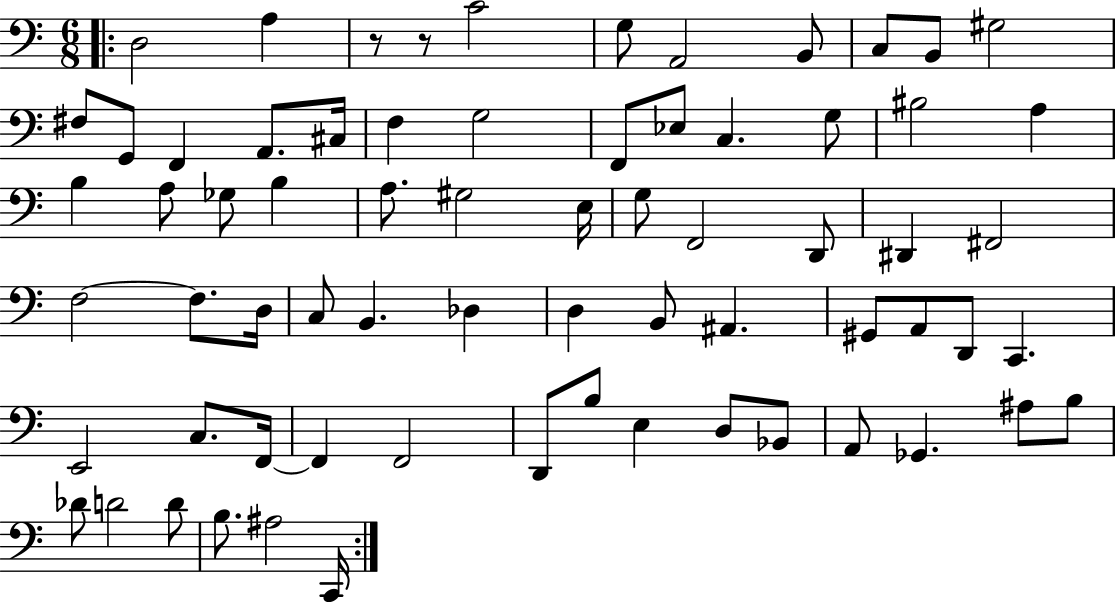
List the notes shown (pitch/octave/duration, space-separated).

D3/h A3/q R/e R/e C4/h G3/e A2/h B2/e C3/e B2/e G#3/h F#3/e G2/e F2/q A2/e. C#3/s F3/q G3/h F2/e Eb3/e C3/q. G3/e B#3/h A3/q B3/q A3/e Gb3/e B3/q A3/e. G#3/h E3/s G3/e F2/h D2/e D#2/q F#2/h F3/h F3/e. D3/s C3/e B2/q. Db3/q D3/q B2/e A#2/q. G#2/e A2/e D2/e C2/q. E2/h C3/e. F2/s F2/q F2/h D2/e B3/e E3/q D3/e Bb2/e A2/e Gb2/q. A#3/e B3/e Db4/e D4/h D4/e B3/e. A#3/h C2/s